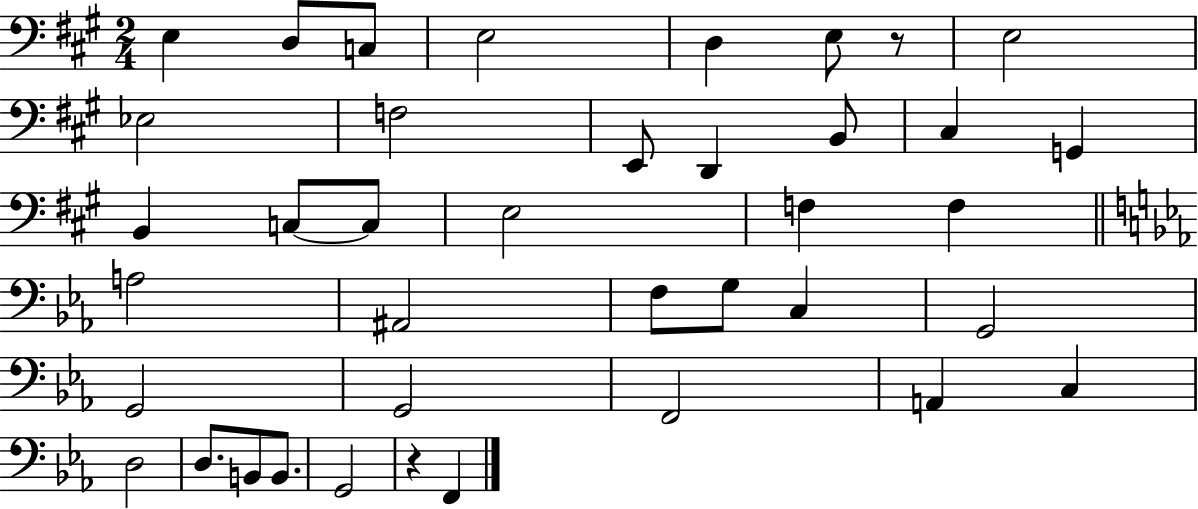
E3/q D3/e C3/e E3/h D3/q E3/e R/e E3/h Eb3/h F3/h E2/e D2/q B2/e C#3/q G2/q B2/q C3/e C3/e E3/h F3/q F3/q A3/h A#2/h F3/e G3/e C3/q G2/h G2/h G2/h F2/h A2/q C3/q D3/h D3/e. B2/e B2/e. G2/h R/q F2/q